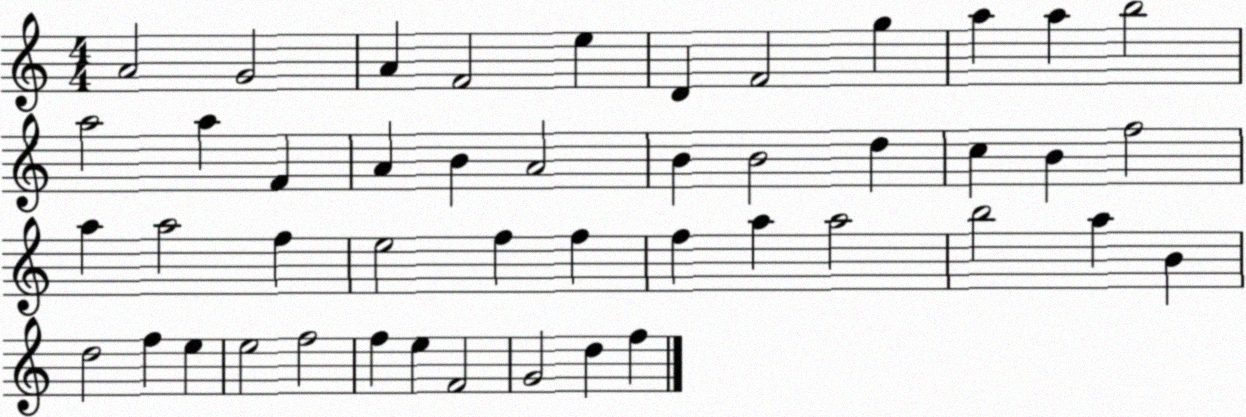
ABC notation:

X:1
T:
M:4/4
L:1/8
K:C
A4 G4 | A2 F4 e2 | D2 F4 g2 | a2 a2 b4 |
a4 a2 F2 | A2 B2 A4 | B2 B4 d2 | c2 B2 f4 |
a2 a4 f2 | e4 f2 f2 | f2 a2 a4 | b4 a2 B2 |
d4 f2 e2 | e4 f4 | f2 e2 F4 | G4 d2 f2 |]